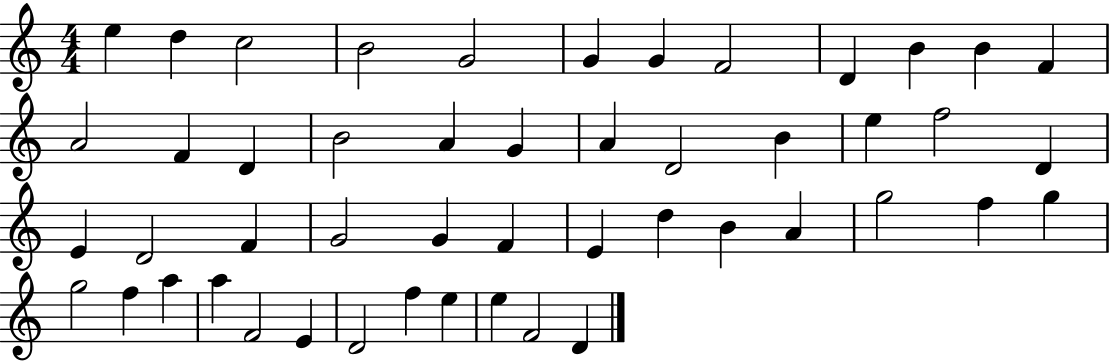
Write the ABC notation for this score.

X:1
T:
M:4/4
L:1/8
K:C
e2 d2 c4 | B4 G4 | G2 G2 F4 | D2 B2 B2 F2 |
A4 F2 D2 | B4 A2 G2 | A2 D4 B2 | e2 f4 D2 |
E2 D4 F2 | G4 G2 F2 | E2 d2 B2 A2 | g4 f2 g2 |
g4 f2 a2 | a2 F4 E2 | D4 f2 e2 | e2 F4 D2 |]